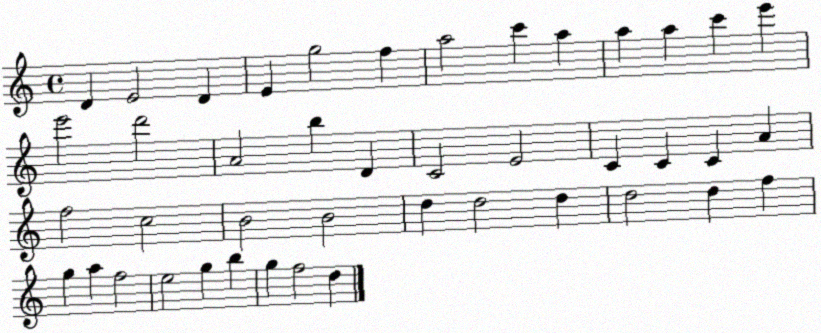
X:1
T:
M:C
L:1/8
K:C
D2 E4 D2 | E2 g4 f2 | a4 c'2 a2 | a2 a2 c'2 e'2 |
e'4 d'4 | A4 b2 D2 | C4 E4 | C2 C2 C2 A2 |
f4 c4 | B4 B4 | d2 d4 d2 | d4 d2 f2 |
g2 a2 f4 | e4 g2 b2 | g2 f4 d2 |]